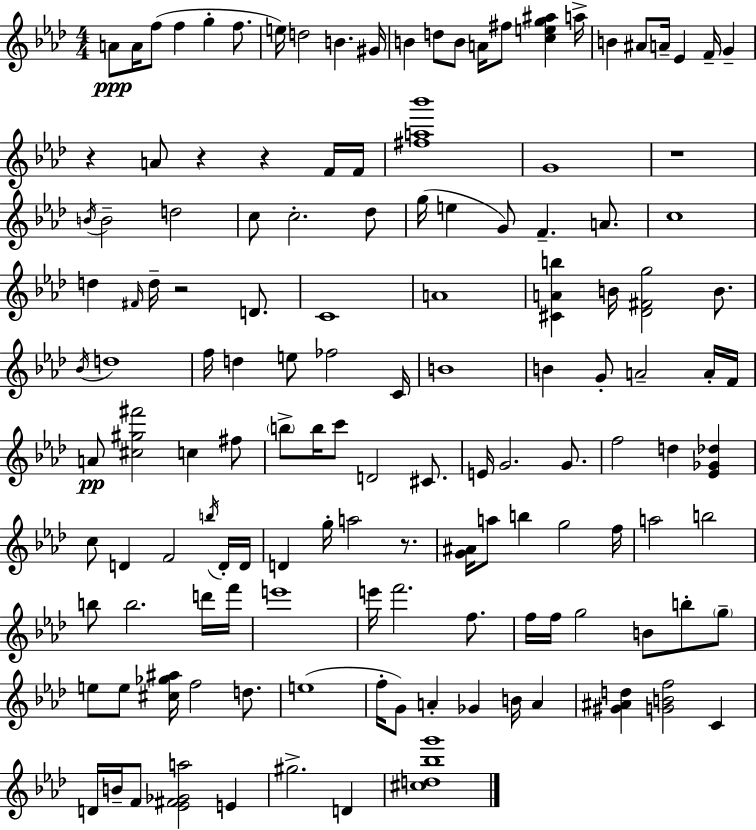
A4/e A4/s F5/e F5/q G5/q F5/e. E5/s D5/h B4/q. G#4/s B4/q D5/e B4/e A4/s F#5/e [C5,E5,G5,A#5]/q A5/s B4/q A#4/e A4/s Eb4/q F4/s G4/q R/q A4/e R/q R/q F4/s F4/s [F#5,A5,Bb6]/w G4/w R/w {B4/s} B4/h D5/h C5/e C5/h. Db5/e G5/s E5/q G4/e F4/q. A4/e. C5/w D5/q {F#4/s} D5/s R/h D4/e. C4/w A4/w [C#4,A4,B5]/q B4/s [Db4,F#4,G5]/h B4/e. {Bb4/s} D5/w F5/s D5/q E5/e Fb5/h C4/s B4/w B4/q G4/e A4/h A4/s F4/s A4/e [C#5,G#5,F#6]/h C5/q F#5/e B5/e B5/s C6/e D4/h C#4/e. E4/s G4/h. G4/e. F5/h D5/q [Eb4,Gb4,Db5]/q C5/e D4/q F4/h {B5/s} D4/s D4/s D4/q G5/s A5/h R/e. [G4,A#4]/s A5/e B5/q G5/h F5/s A5/h B5/h B5/e B5/h. D6/s F6/s E6/w E6/s F6/h. F5/e. F5/s F5/s G5/h B4/e B5/e G5/e E5/e E5/e [C#5,Gb5,A#5]/s F5/h D5/e. E5/w F5/s G4/e A4/q Gb4/q B4/s A4/q [G#4,A#4,D5]/q [G4,B4,F5]/h C4/q D4/s B4/s F4/e [Eb4,F#4,Gb4,A5]/h E4/q G#5/h. D4/q [C#5,D5,Bb5,G6]/w